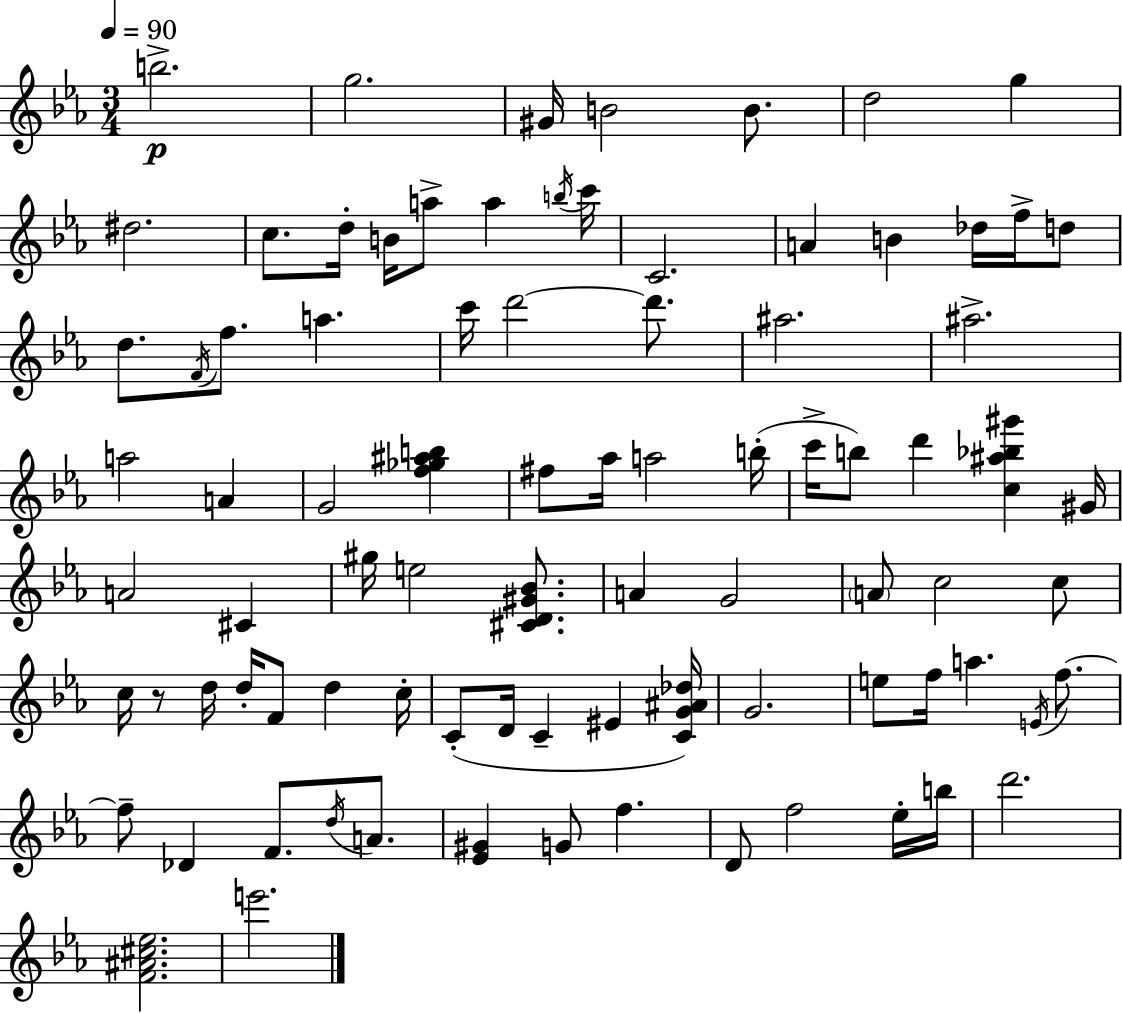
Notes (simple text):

B5/h. G5/h. G#4/s B4/h B4/e. D5/h G5/q D#5/h. C5/e. D5/s B4/s A5/e A5/q {B5/s} C6/s C4/h. A4/q B4/q Db5/s F5/s D5/e D5/e. {F4/s} F5/e. A5/q. C6/s D6/h D6/e. A#5/h. A#5/h. A5/h A4/q G4/h [F5,Gb5,A#5,B5]/q F#5/e Ab5/s A5/h B5/s C6/s B5/e D6/q [C5,A#5,Bb5,G#6]/q G#4/s A4/h C#4/q G#5/s E5/h [C#4,D4,G#4,Bb4]/e. A4/q G4/h A4/e C5/h C5/e C5/s R/e D5/s D5/s F4/e D5/q C5/s C4/e D4/s C4/q E#4/q [C4,G4,A#4,Db5]/s G4/h. E5/e F5/s A5/q. {E4/s} F5/e. F5/e Db4/q F4/e. {D5/s} A4/e. [Eb4,G#4]/q G4/e F5/q. D4/e F5/h Eb5/s B5/s D6/h. [F4,A#4,C#5,Eb5]/h. E6/h.